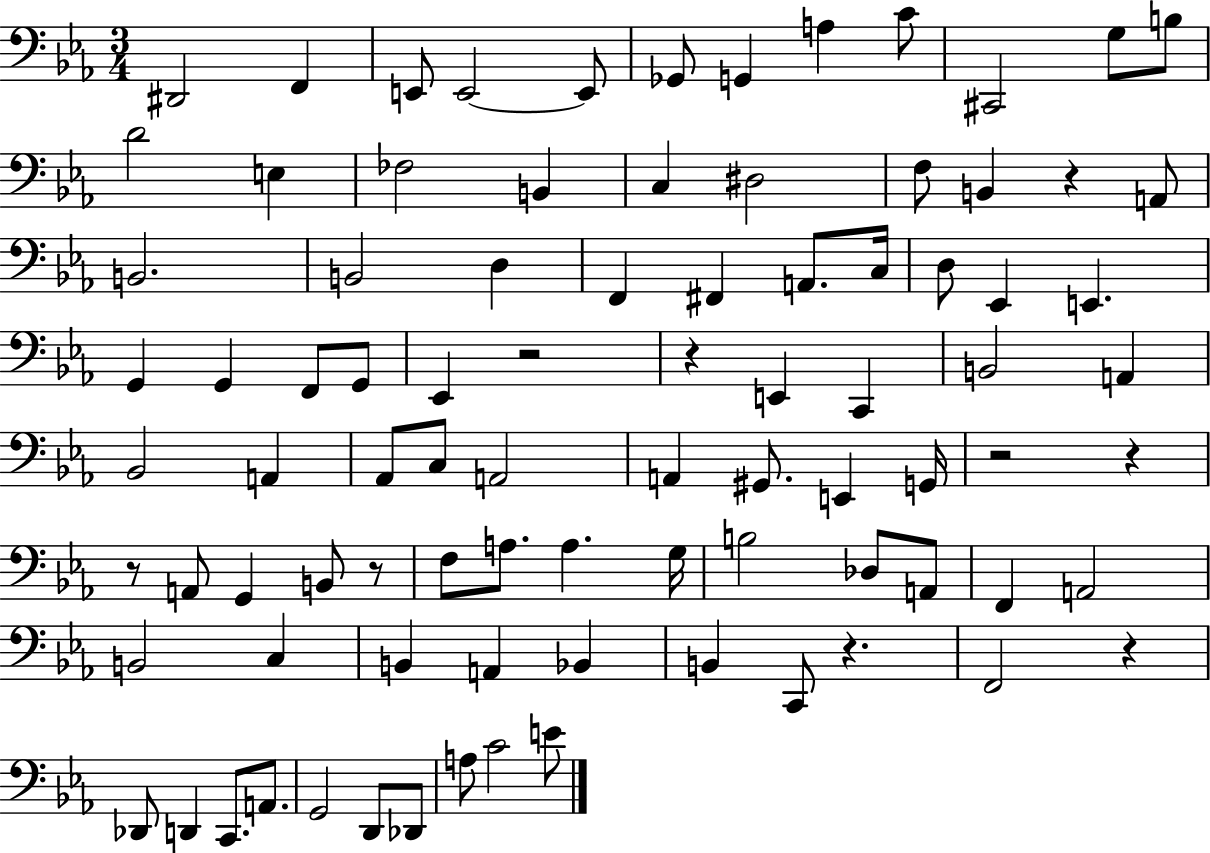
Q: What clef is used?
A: bass